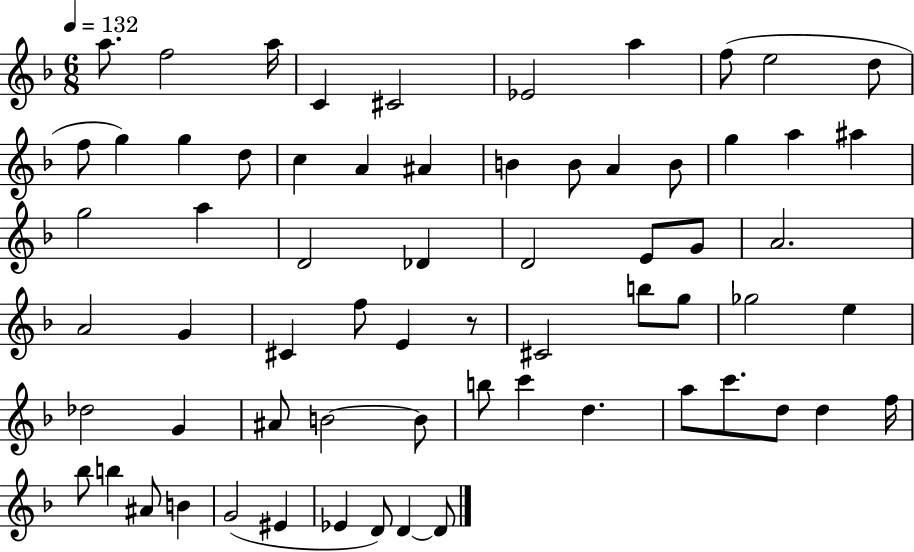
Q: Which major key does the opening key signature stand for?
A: F major